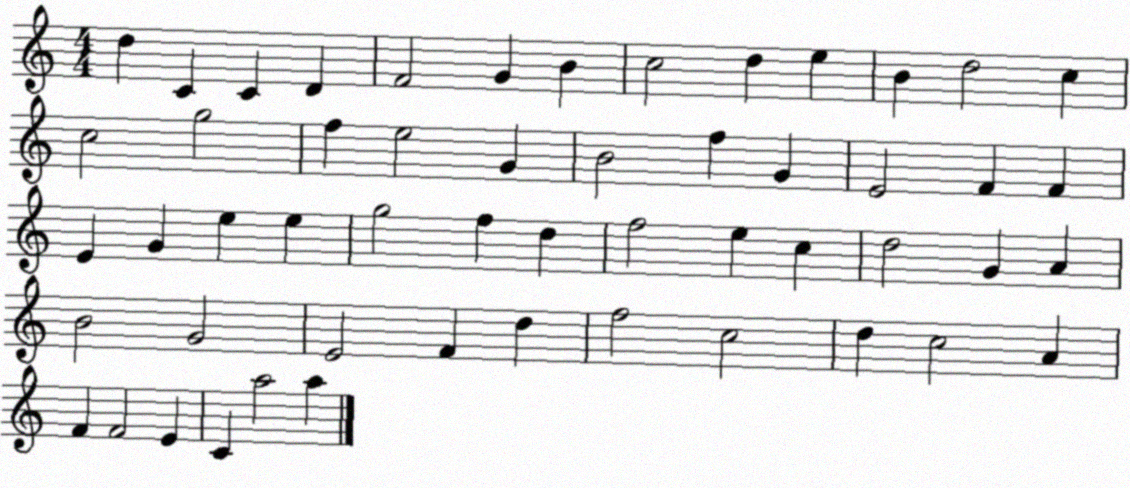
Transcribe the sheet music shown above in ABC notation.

X:1
T:
M:4/4
L:1/8
K:C
d2 C2 C2 D2 | F4 G2 B2 | c4 d2 e2 | B2 d4 c2 |
c4 g4 | f2 e4 G2 | B4 f2 G2 | E4 F2 F2 |
E2 G2 e2 e2 | g4 f2 d2 | f4 e2 c2 | d4 G2 A2 |
B4 G4 | E4 F2 d2 | f4 c4 | d2 c4 A2 |
F2 F4 E2 | C2 a4 a2 |]